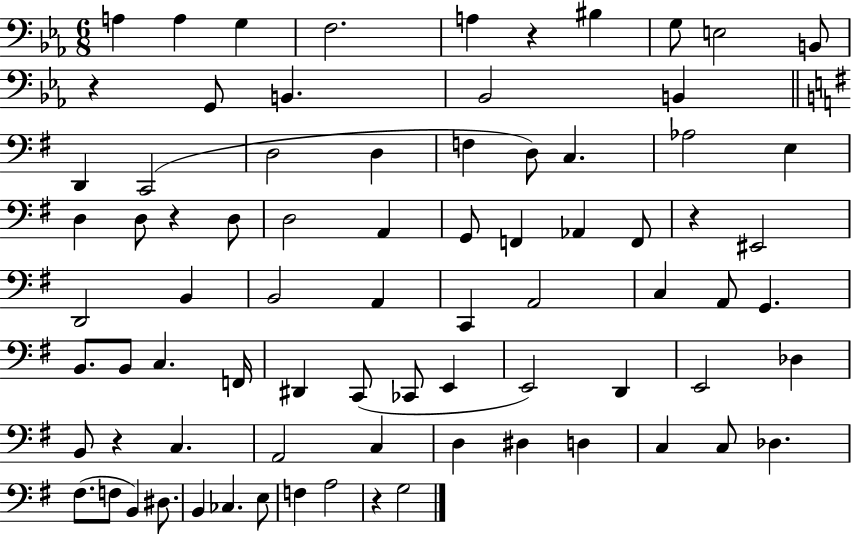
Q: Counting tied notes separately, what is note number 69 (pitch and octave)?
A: Cb3